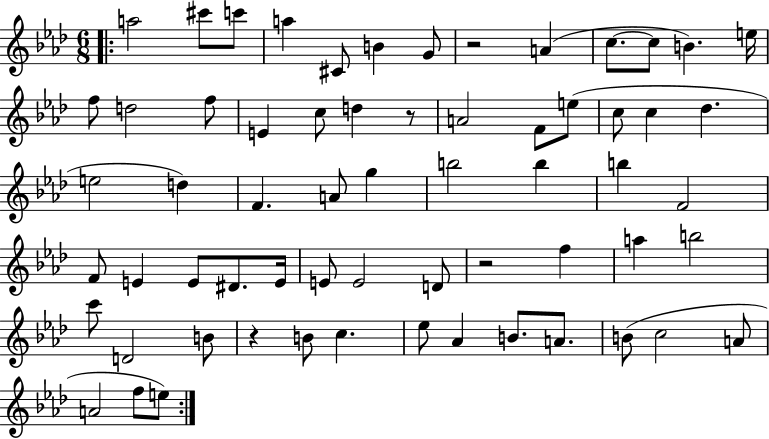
A5/h C#6/e C6/e A5/q C#4/e B4/q G4/e R/h A4/q C5/e. C5/e B4/q. E5/s F5/e D5/h F5/e E4/q C5/e D5/q R/e A4/h F4/e E5/e C5/e C5/q Db5/q. E5/h D5/q F4/q. A4/e G5/q B5/h B5/q B5/q F4/h F4/e E4/q E4/e D#4/e. E4/s E4/e E4/h D4/e R/h F5/q A5/q B5/h C6/e D4/h B4/e R/q B4/e C5/q. Eb5/e Ab4/q B4/e. A4/e. B4/e C5/h A4/e A4/h F5/e E5/e